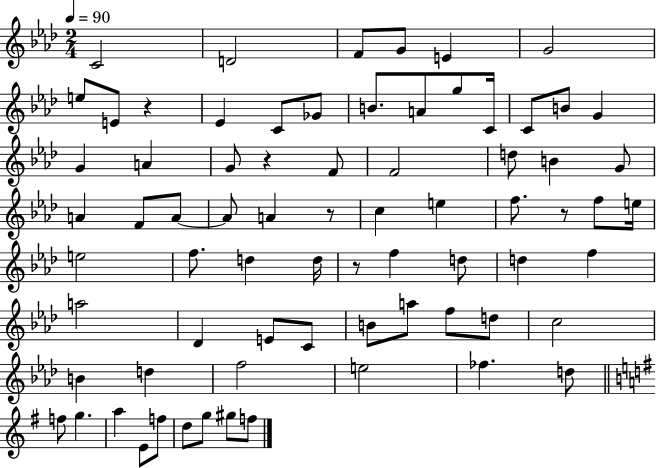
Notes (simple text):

C4/h D4/h F4/e G4/e E4/q G4/h E5/e E4/e R/q Eb4/q C4/e Gb4/e B4/e. A4/e G5/e C4/s C4/e B4/e G4/q G4/q A4/q G4/e R/q F4/e F4/h D5/e B4/q G4/e A4/q F4/e A4/e A4/e A4/q R/e C5/q E5/q F5/e. R/e F5/e E5/s E5/h F5/e. D5/q D5/s R/e F5/q D5/e D5/q F5/q A5/h Db4/q E4/e C4/e B4/e A5/e F5/e D5/e C5/h B4/q D5/q F5/h E5/h Fb5/q. D5/e F5/e G5/q. A5/q E4/e F5/e D5/e G5/e G#5/e F5/e